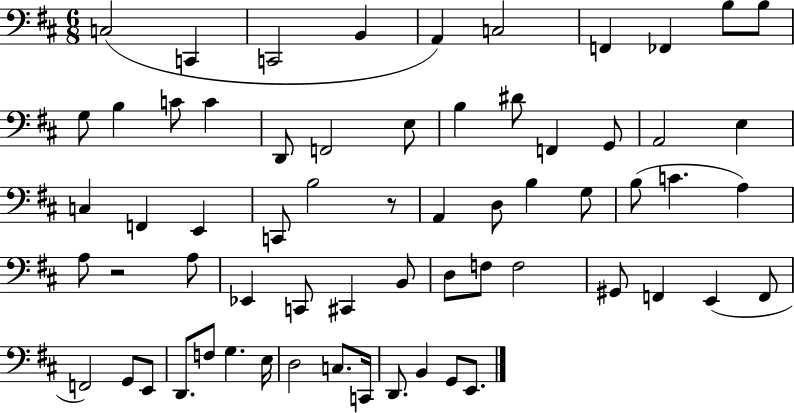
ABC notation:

X:1
T:
M:6/8
L:1/8
K:D clef=bass
(=C,4 =C,,2 | =C,,4 B,,2 | A,,2) =C,4 | =F,,2 _F,,2 B, B, |
G, B,2 =C =C2 | D,, =F,,4 E, | B,2 ^D =F,,2 G,, | A,,4 E,2 |
=C,2 =F,,2 E,,2 | =C,, B,4 z | A,,2 D, B,2 G, | (B, =C3 A,2) |
A, z4 A, | _E,,2 =C,, ^C,,2 B,, | D, =F, =F,4 | ^G,, =F,,2 (E,,2 =F,, |
=F,,4) G,, E,, | D,,3/2 =F, G,3 E,/2 | D,4 =C,3/2 =C,,/2 | D,,3/2 B,,2 G,, E,,3/2 |]